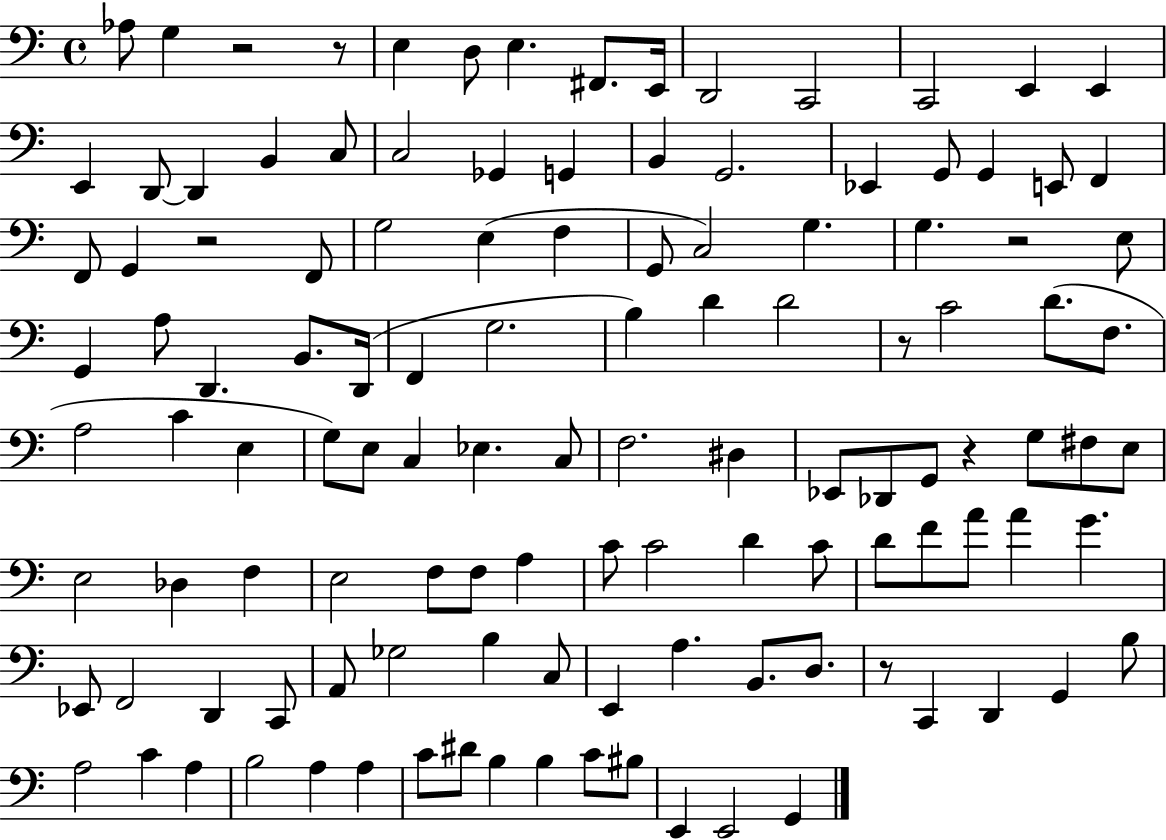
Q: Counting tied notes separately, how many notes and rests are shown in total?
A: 121